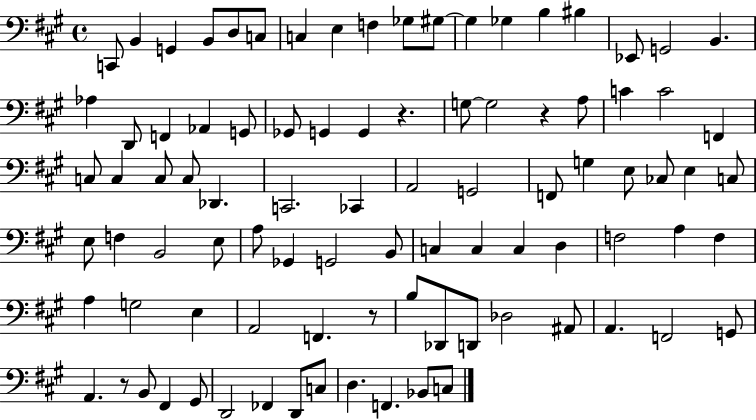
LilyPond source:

{
  \clef bass
  \time 4/4
  \defaultTimeSignature
  \key a \major
  c,8 b,4 g,4 b,8 d8 c8 | c4 e4 f4 ges8 gis8~ | gis4 ges4 b4 bis4 | ees,8 g,2 b,4. | \break aes4 d,8 f,4 aes,4 g,8 | ges,8 g,4 g,4 r4. | g8~ g2 r4 a8 | c'4 c'2 f,4 | \break c8 c4 c8 c8 des,4. | c,2. ces,4 | a,2 g,2 | f,8 g4 e8 ces8 e4 c8 | \break e8 f4 b,2 e8 | a8 ges,4 g,2 b,8 | c4 c4 c4 d4 | f2 a4 f4 | \break a4 g2 e4 | a,2 f,4. r8 | b8 des,8 d,8 des2 ais,8 | a,4. f,2 g,8 | \break a,4. r8 b,8 fis,4 gis,8 | d,2 fes,4 d,8 c8 | d4. f,4. bes,8 c8 | \bar "|."
}